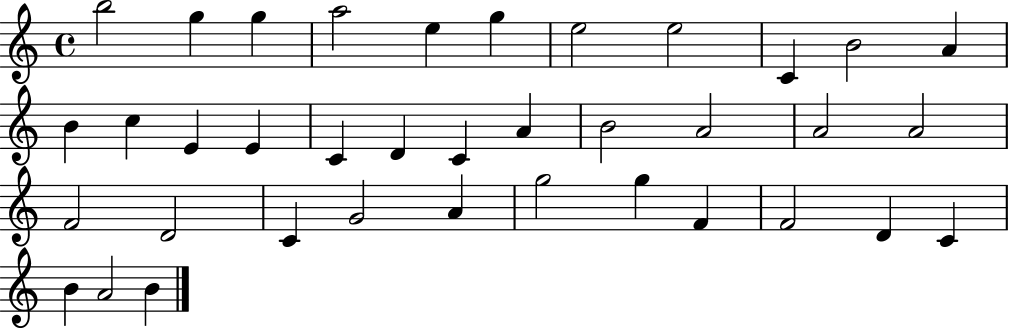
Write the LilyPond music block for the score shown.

{
  \clef treble
  \time 4/4
  \defaultTimeSignature
  \key c \major
  b''2 g''4 g''4 | a''2 e''4 g''4 | e''2 e''2 | c'4 b'2 a'4 | \break b'4 c''4 e'4 e'4 | c'4 d'4 c'4 a'4 | b'2 a'2 | a'2 a'2 | \break f'2 d'2 | c'4 g'2 a'4 | g''2 g''4 f'4 | f'2 d'4 c'4 | \break b'4 a'2 b'4 | \bar "|."
}